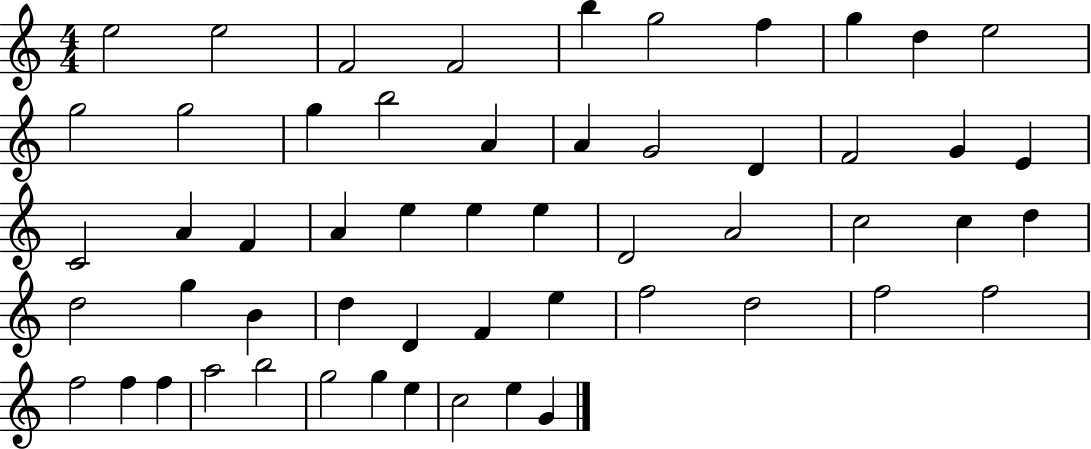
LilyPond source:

{
  \clef treble
  \numericTimeSignature
  \time 4/4
  \key c \major
  e''2 e''2 | f'2 f'2 | b''4 g''2 f''4 | g''4 d''4 e''2 | \break g''2 g''2 | g''4 b''2 a'4 | a'4 g'2 d'4 | f'2 g'4 e'4 | \break c'2 a'4 f'4 | a'4 e''4 e''4 e''4 | d'2 a'2 | c''2 c''4 d''4 | \break d''2 g''4 b'4 | d''4 d'4 f'4 e''4 | f''2 d''2 | f''2 f''2 | \break f''2 f''4 f''4 | a''2 b''2 | g''2 g''4 e''4 | c''2 e''4 g'4 | \break \bar "|."
}